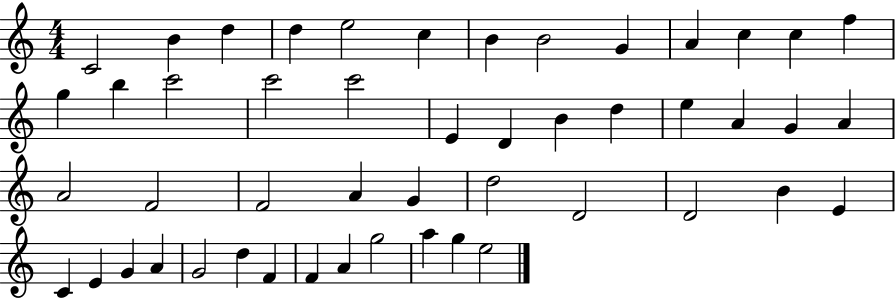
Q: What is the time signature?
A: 4/4